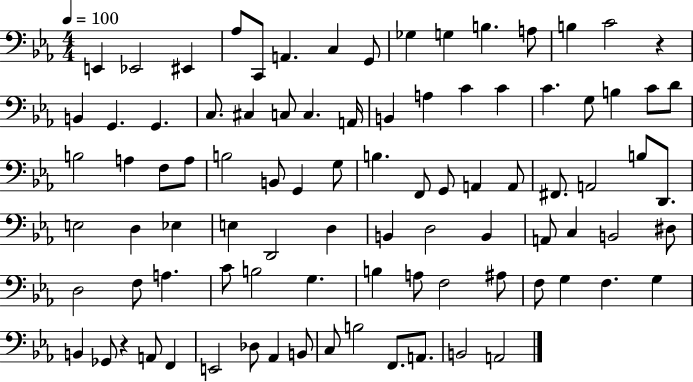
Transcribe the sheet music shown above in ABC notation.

X:1
T:
M:4/4
L:1/8
Q:1/4=100
K:Eb clef=bass
=E,,2 _E,,4 ^E,,2 | A, C,, =A,,3 C,2 G,, | _G,2 =G,2 =B,3 =A, | =B,2 C4 z2 |
=B,,2 G,,3 G,,3 | C,3/2 ^C,2 =C, =C,3 =A,,/2 | =B,,2 =A,2 C2 C2 | C3 G, =B,2 C D |
=B,4 =A,2 F, =A, | =B,4 =B,, G,,2 G, | =B,3 F,, G,, =A,,2 =A,, | ^F,,3/2 =A,,4 =B, D,,3/2 |
=E,4 D,2 _E,2 | =E,2 D,,4 D,2 | =B,,2 D,4 =B,,2 | =A,, C,2 =B,,4 ^D, |
D,4 F, =A,3 | C =B,4 G,3 | =B,2 =A, F,4 ^A, | F, G,2 F,3 G,2 |
=B,,2 _G,, z2 =A,, F,,2 | =E,,4 _D, A,,2 =B,, | C, =B,4 F,,3/2 =A,,3/2 | =B,,4 =A,,4 |]